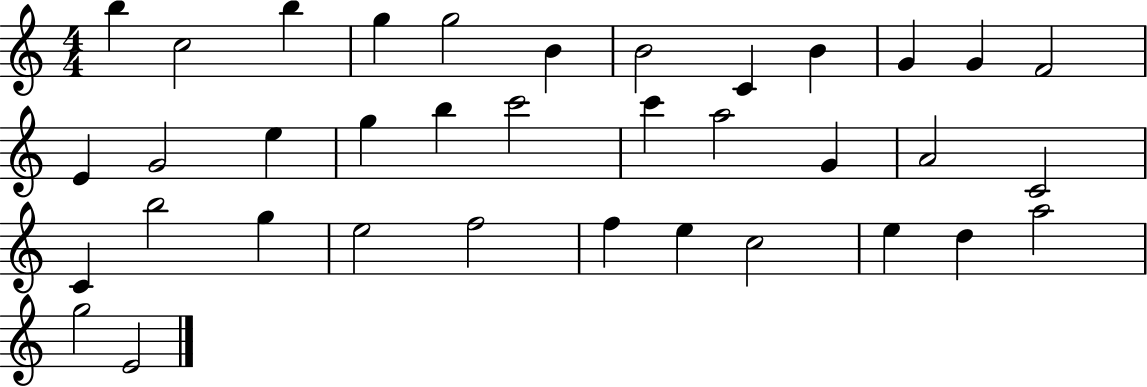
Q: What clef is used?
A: treble